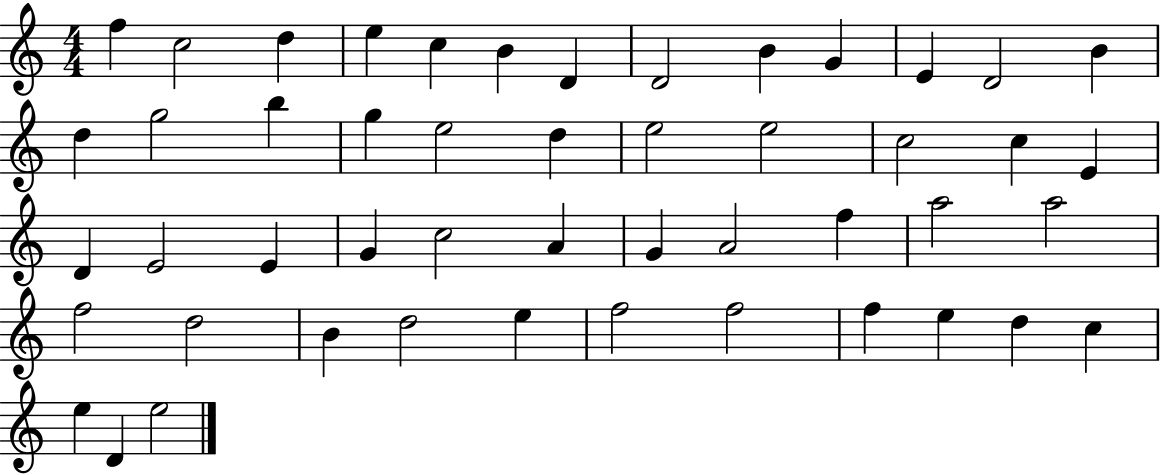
X:1
T:
M:4/4
L:1/8
K:C
f2 c4 d2 | e2 c2 B2 D2 | D4 B2 G2 | E2 D4 B2 |
d2 g4 b2 | g2 e4 d2 | e4 e4 | c4 c2 E2 |
D2 E4 E2 | G2 c4 A2 | G2 A4 f2 | a4 a4 |
f4 d4 | B2 d4 e2 | f4 f4 | f2 e2 d2 c2 |
e2 D2 e4 |]